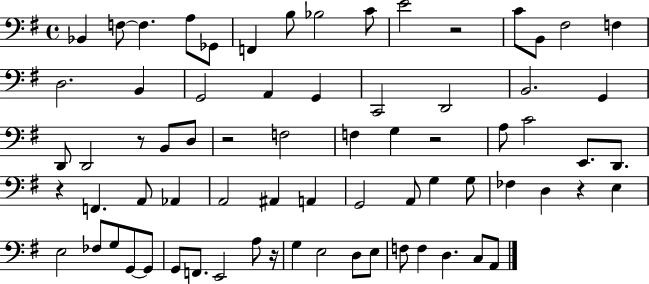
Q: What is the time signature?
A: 4/4